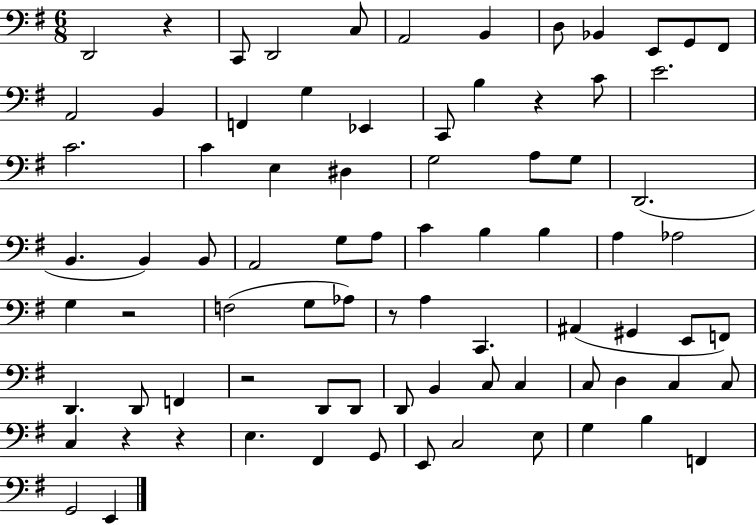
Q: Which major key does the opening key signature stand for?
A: G major